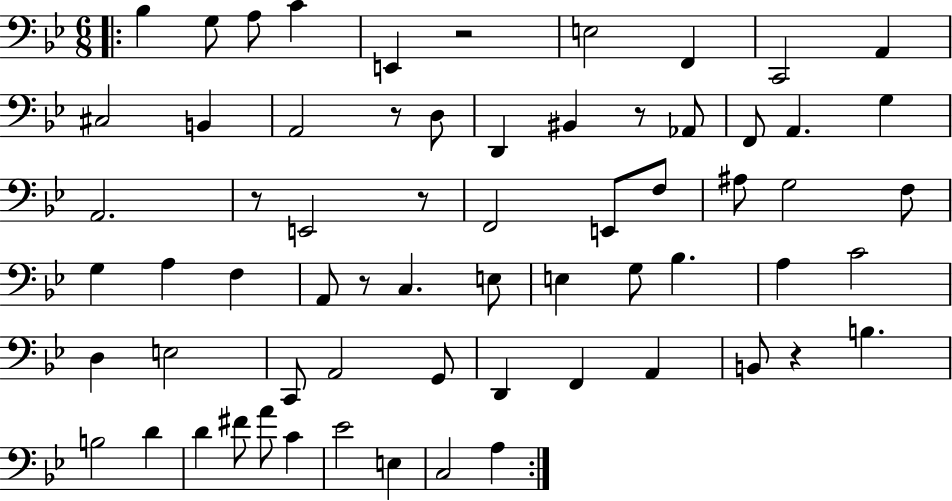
X:1
T:
M:6/8
L:1/8
K:Bb clef=bass
|: B,2 G, A, C2 | =E,,2 z4 | =E,4 F,,2 | C,,4 A,,2 |
^C,4 =B,,2 | A,,4 z D, | D,,2 ^B,,2 z _A,, | F,, A,,3 G,2 |
A,,6 | z =E,,4 z | F,,4 =E,, F, | ^A, G,4 F, |
G,2 A,2 F,2 | A,, z C,3 =E, | =E,2 G, B,3 | A,2 C4 |
D,2 =E,4 | C,, A,,4 G,, | D,,2 F,,2 A,,2 | =B,, z2 =B,3 |
=B,4 D2 | D2 ^F A C2 | E4 =E,2 | C,4 A,2 :|